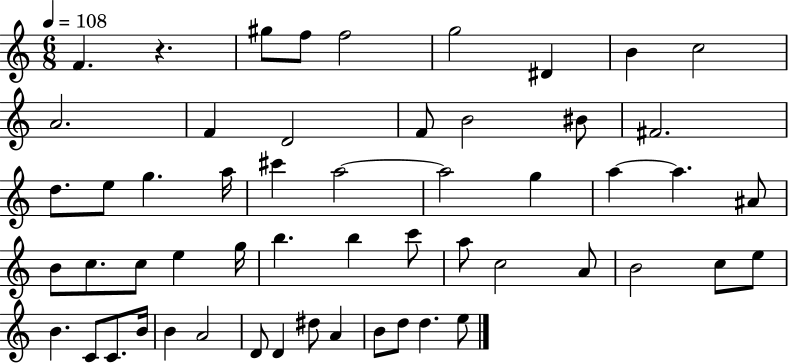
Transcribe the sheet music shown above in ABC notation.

X:1
T:
M:6/8
L:1/8
Q:1/4=108
K:C
F3 z3 | ^g f f4 | g4 ^D2 | B2 c4 |
A6 | F2 D4 | F B4 ^B | ^F6 |
d3/2 e g3 a/2 | ^c'2 a4- | a4 g2 | a2- a3 ^A |
B c3/2 c e2 g/2 | b3 b2 c' | a c4 A | B4 c e |
B3 C C3/2 B/2 | B2 A4 | D D2 ^d A2 | B d d3 e |]